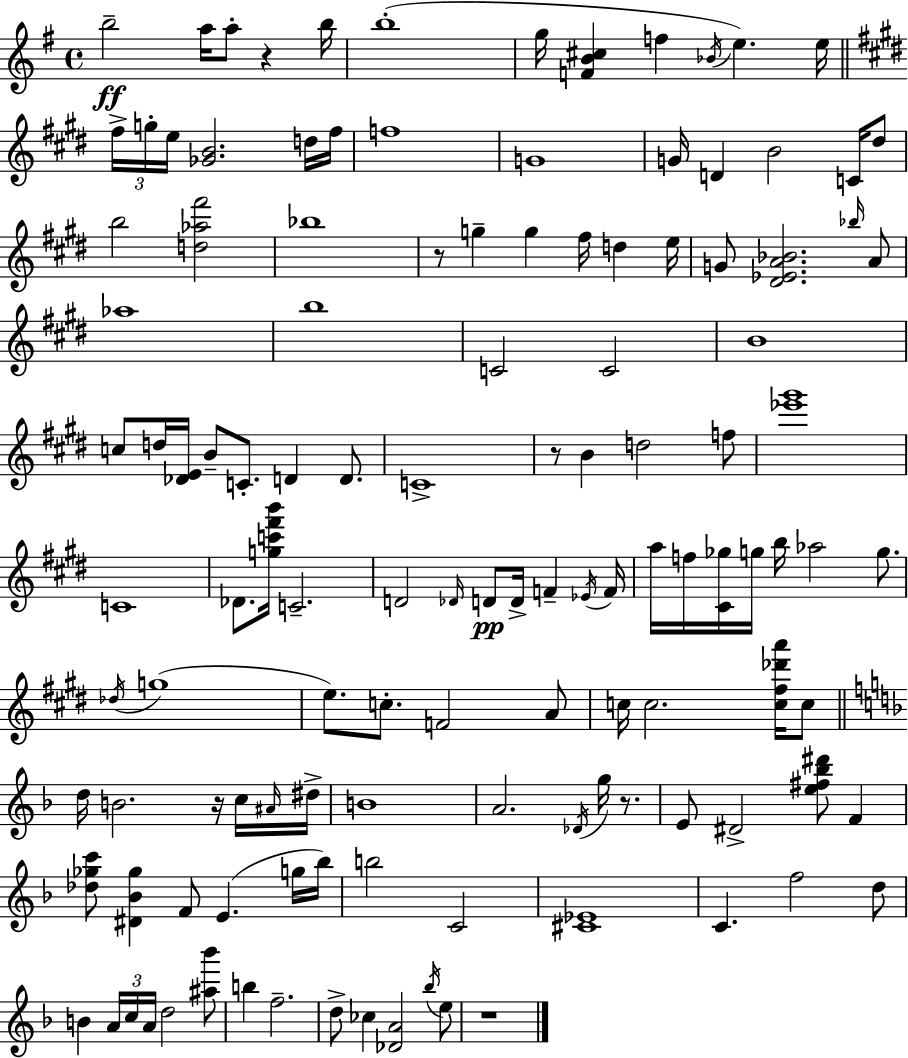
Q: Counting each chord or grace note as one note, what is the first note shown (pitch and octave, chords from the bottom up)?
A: B5